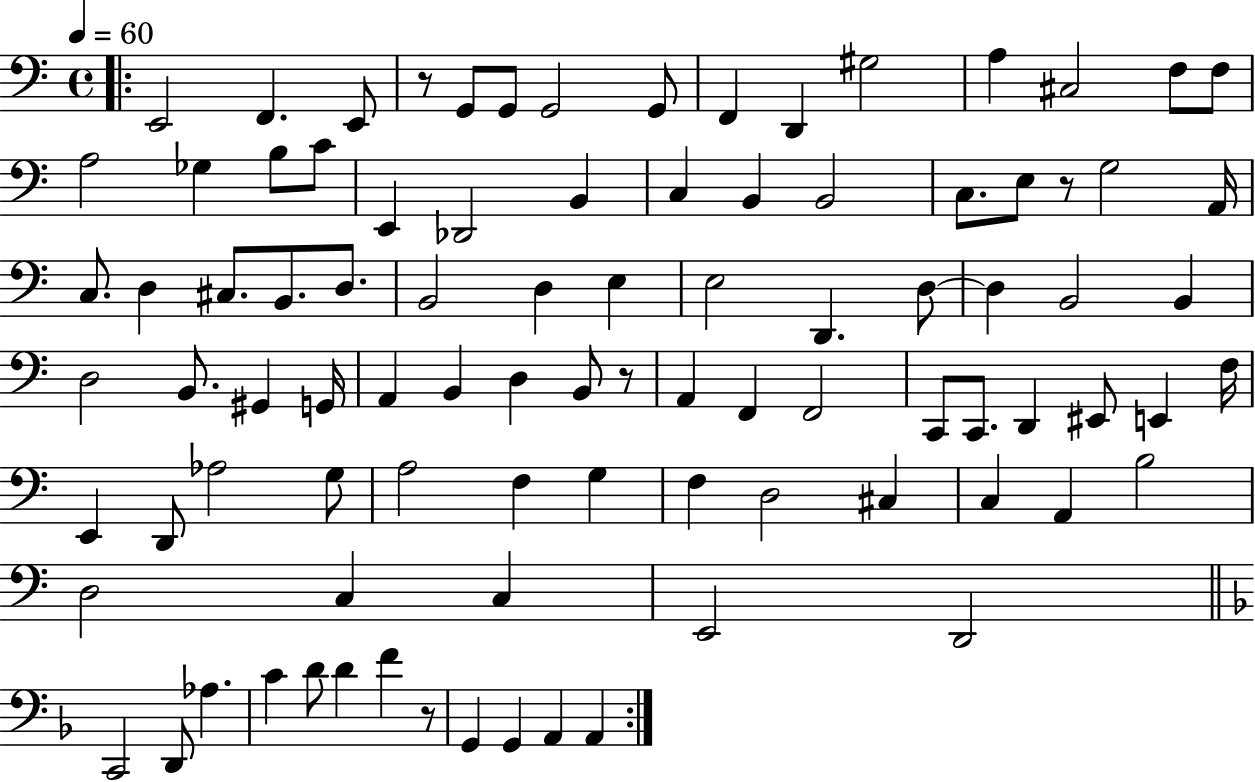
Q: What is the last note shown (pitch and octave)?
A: A2